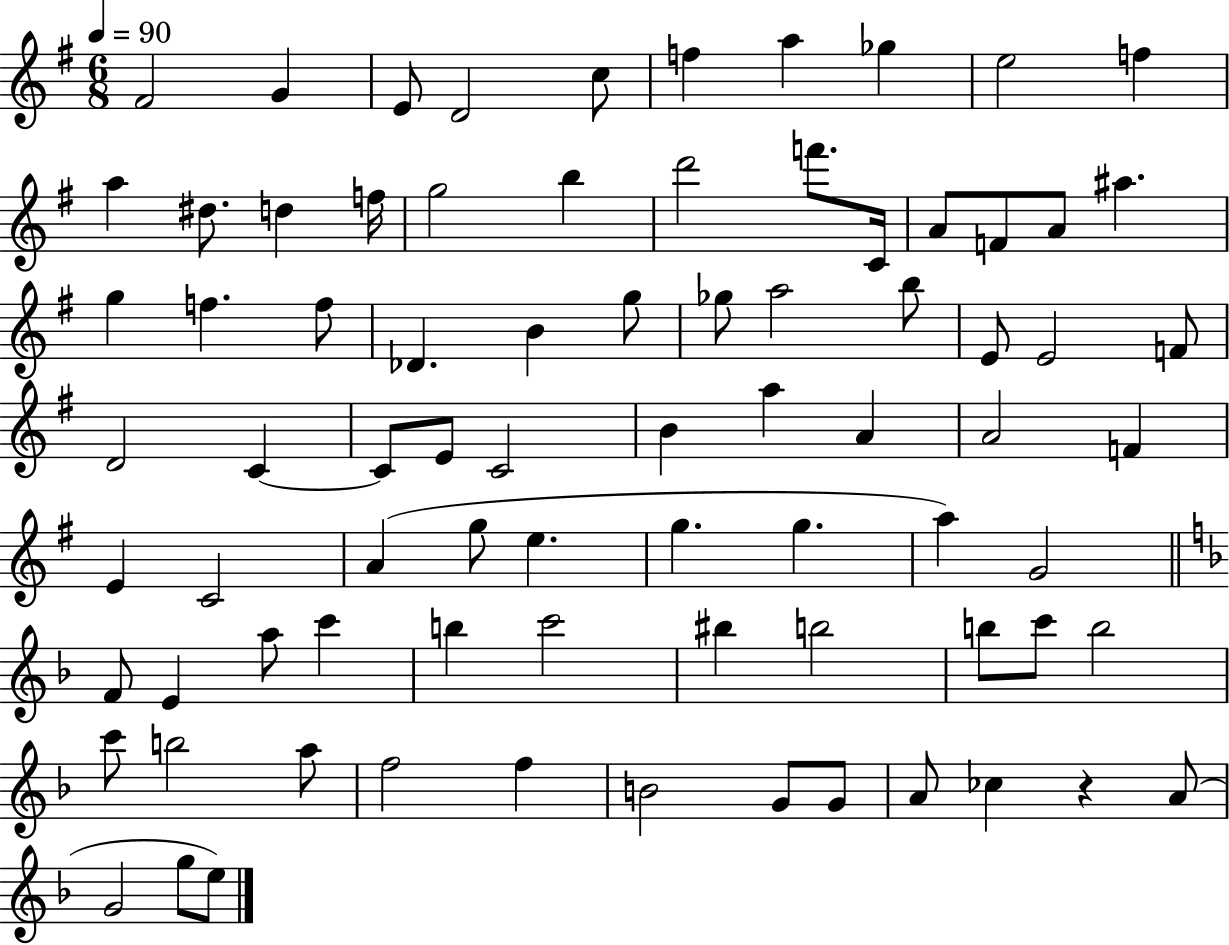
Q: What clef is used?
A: treble